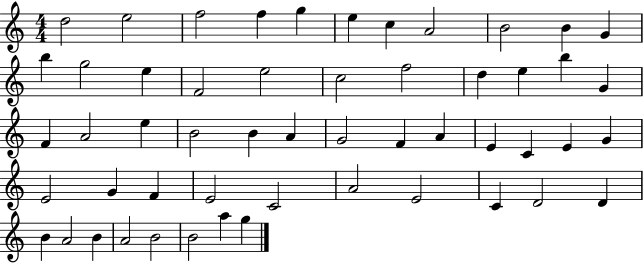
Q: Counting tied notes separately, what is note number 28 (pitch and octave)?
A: A4